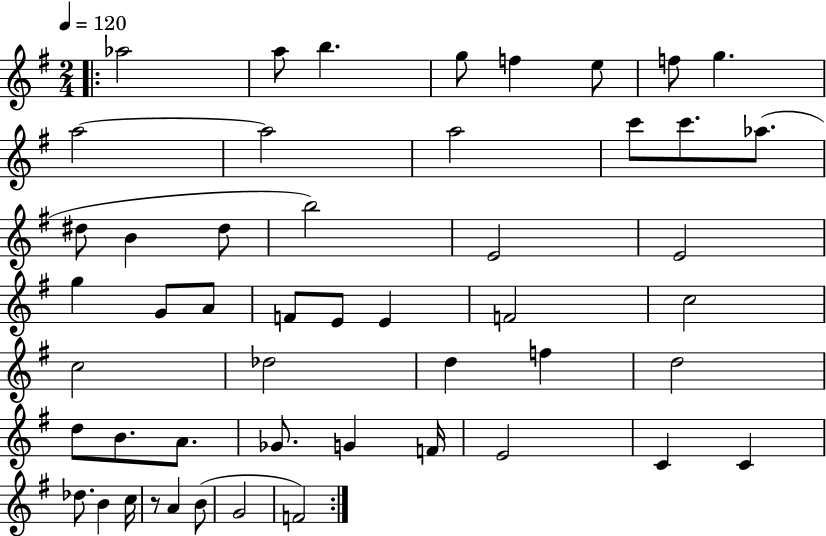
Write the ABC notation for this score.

X:1
T:
M:2/4
L:1/8
Q:1/4=120
K:G
|: _a4 | a b3 | g =f2 e | =f g3 |
a4- | a4 | a4 | c' c'3/2 (_a3/2 |
^d B2 ^d | b4) | E4 | E4 |
g2 G A | =F E E2 | =F4 | c4 |
c4 | _d4 | d2 =f2 | d4 |
d B3/2 A3/2 | _G3/2 =G2 =F/2 | E4 | C2 C2 |
_d3/2 B2 c/2 | z A2 (B | G4 | =F4) :|